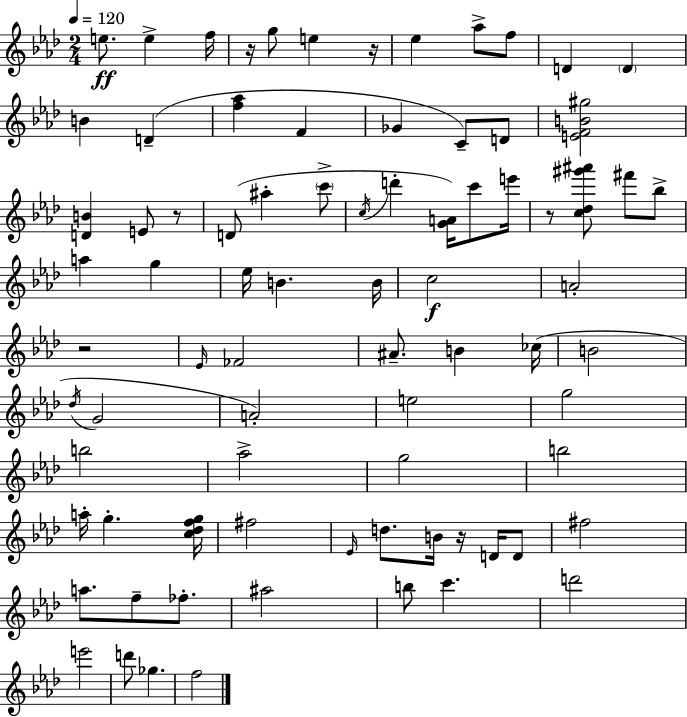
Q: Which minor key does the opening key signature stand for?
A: F minor